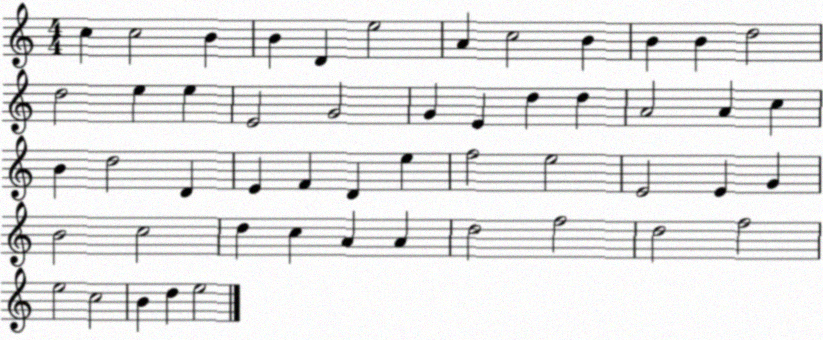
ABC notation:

X:1
T:
M:4/4
L:1/8
K:C
c2 c4 B2 | B2 D2 e4 | A2 c4 B2 | B2 B2 d4 |
d4 e2 e2 | E4 G4 | G2 E2 d2 d2 | A4 A2 c2 |
B2 d4 D2 | E2 F2 D2 e2 | f4 e4 | E4 E2 G2 |
B4 c4 | d2 c2 A2 A2 | d4 f4 | d4 f4 |
e4 c4 | B2 d2 e4 |]